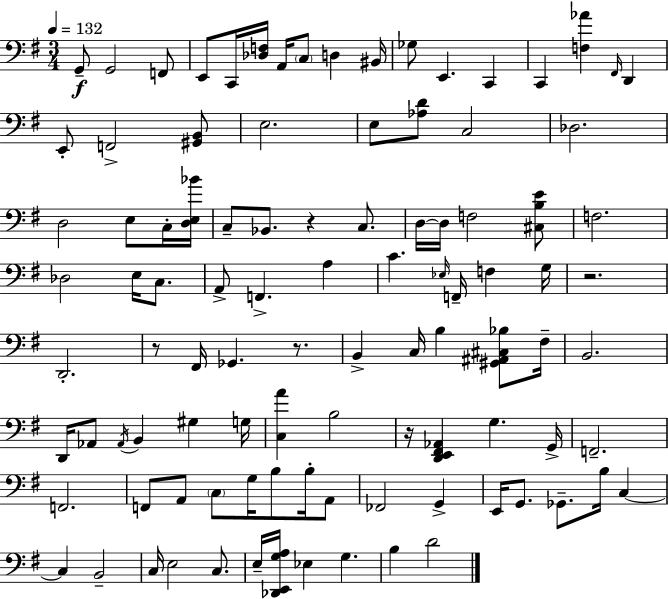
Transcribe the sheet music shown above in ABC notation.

X:1
T:
M:3/4
L:1/8
Q:1/4=132
K:Em clef=bass
!f!!tenuto!G,, G,,4 =F,, | E,, C,,/2 [_D,=F,]/2 A,,/2 C, =D,2 ^B,,/2 | _G, E,,3 C,,2 | C,,2 [=F,_A]2 {^F,,/2} D,,2 |
.E,, !accent!=F,,4 [^G,,B,,] | E,6 | E, [_A,D] C,4 | _D,6 |
D,4 E, .C,/2 [D,E,_B]/2 | !tenuto!C, _B,,3/2 z2 C,3/2 | D,/2- D,/2 =F,4 [^C,B,E] | =F,6 |
_D,4 E,/2 C,3/2 | !accent!A,, !accent!=F,,3 A,2 | C3 {_E,/2} !tenuto!=F,,/2 =F,2 G,/2 | z6 |
.D,,6 | z F,,/2 _G,,3 z3/2 | !accent!B,,2 C,/2 B,2 [^G,,^A,,^C,_B,] !tenuto!F,/2 | B,,6 |
D,,/2 _A,, {/_A,,/2} B,,2 ^G,2 =G,/2 | [C,A]2 B,4 | z/2 [D,,E,,F,,_A,,]2 G,3 !accent!G,,/2 | !tenuto!=F,,6 |
=F,,6 | =F,, A,, C, G,/2 B, .B,/2 A,, | _F,,4 !accent!G,,2 | E,,/2 G,,3/2 !tenuto!_G,,3/2 B,/2 C,2- |
C,2 !tenuto!B,,4 | C,/2 E,4 C,3/2 | !tenuto!E,/2 [_D,,E,,G,A,]/2 _E,2 G,3 | B,2 D4 |]